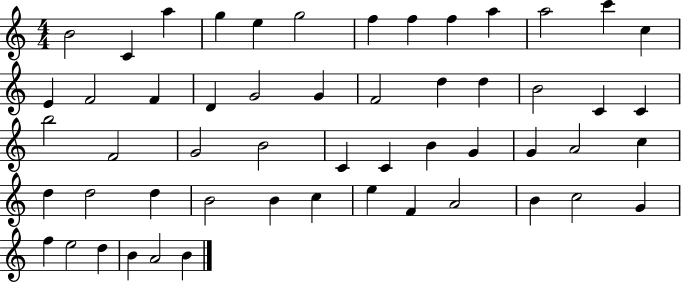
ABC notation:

X:1
T:
M:4/4
L:1/8
K:C
B4 C2 a2 | g2 e2 g4 | f2 f2 f2 a2 | a4 c'2 c2 |
E2 F4 F2 | D2 G4 G2 | F4 d2 d2 | B4 C2 C2 |
b4 F4 | G4 B4 | C2 C2 B2 G2 | G2 A4 c2 |
d2 d4 d2 | B4 B2 c2 | e2 F2 A4 | B2 c4 G2 |
f2 e4 d2 | B2 A4 B2 |]